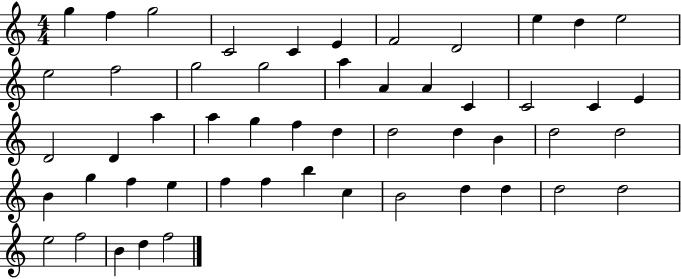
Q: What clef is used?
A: treble